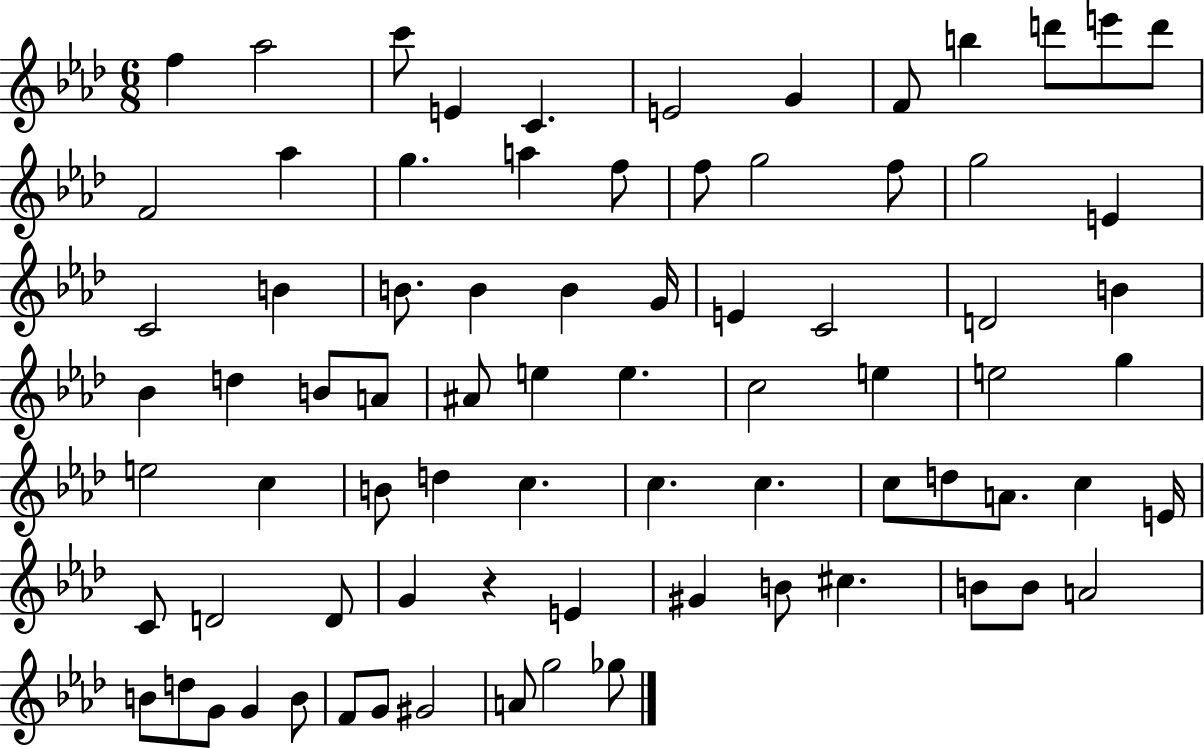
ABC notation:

X:1
T:
M:6/8
L:1/8
K:Ab
f2 a4 | c' =E2 C3 | =E4 G2 | F =b2 =d' =e' =d' |
F4 a2 | g3 =a2 f | f g4 f | g4 =E2 |
C4 =B2 | =B3/2 =B2 =B2 G/2 | =E2 C4 | =D4 =B2 |
B2 =d2 =B =A | ^A =e2 =e3 | c4 =e2 | =e4 g2 |
=e4 c2 | =B =d2 c3 | c3 c3 | c =d =A3/2 c2 =E/2 |
C =D4 =D | G2 z2 =E2 | ^G2 =B ^c3 | =B =B =A4 |
=B =d G G2 =B | F G ^G4 | =A g4 _g |]